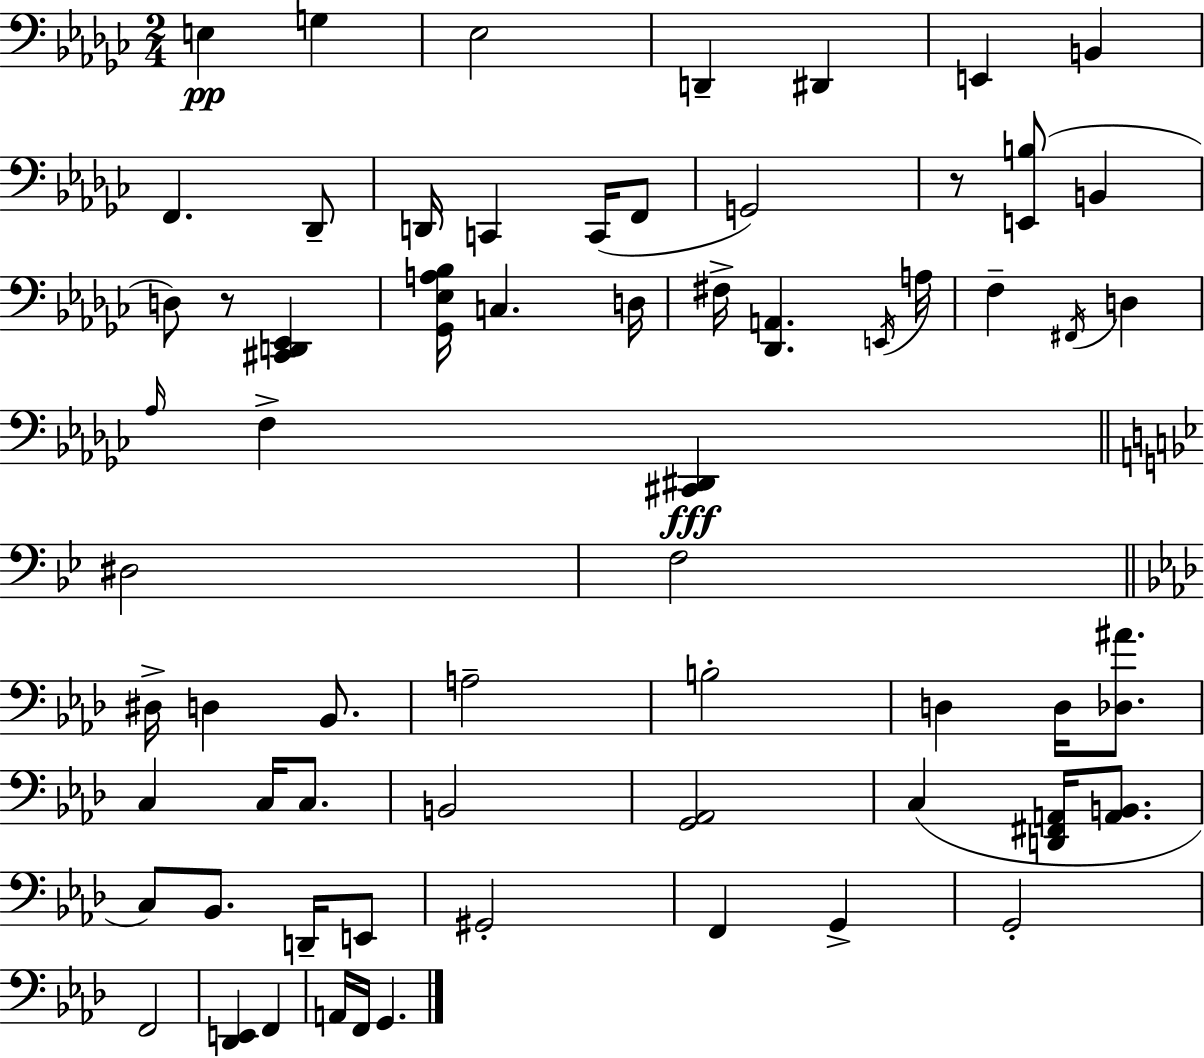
X:1
T:
M:2/4
L:1/8
K:Ebm clef=bass
!pp!=E,2 =G,2 | E,4 | !tenuto!=D,,2 ^D,,2 | =E,,2 =B,,2 |
F,,3 !tenuto!D,, | =D,,/2 =C,,2 (=C,,/2 F,, | =G,,4) | z ([=E,,=B,] =B,,2 |
=D,) z [^C,,=D,,E,,]2 | [G,,E,=A,B,]/2 =C,3 =D,/2 | !accent!^F,/2 [D,,=A,,]3 {/=E,,/2} =A,/2 | !tenuto!F,2 {/^F,,/2} =D,2 |
{A,/2} !accent!F,2 !fff![^C,,^D,,]2 ||
K:Bb clef=bass
^D,4 | F,4 ||
K:Ab clef=bass
!accent!^D,/2 =D,2 B,,3/2 | !tenuto!=A,4 | .=B,4 | =D,2 =D,/2 [_D,^A]3/2 |
C,2 C,/2 C,3/2 | =B,,4 | [G,,A,,]4 | (C,2 [=D,,^F,,=A,,]/2 [=A,,=B,,]3/2 |
C,) B,,3/2 !tenuto!=D,,/2 =E,, | .^G,,4 | F,,2 !accent!G,,2 | .G,,4 |
F,,4 | [D,,=E,,]2 F,,2 | =A,,/2 F,,/2 G,,3 |]